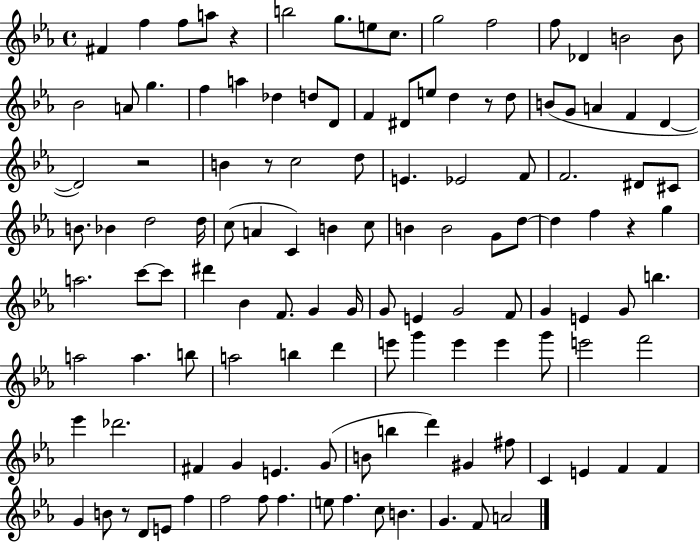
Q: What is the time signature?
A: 4/4